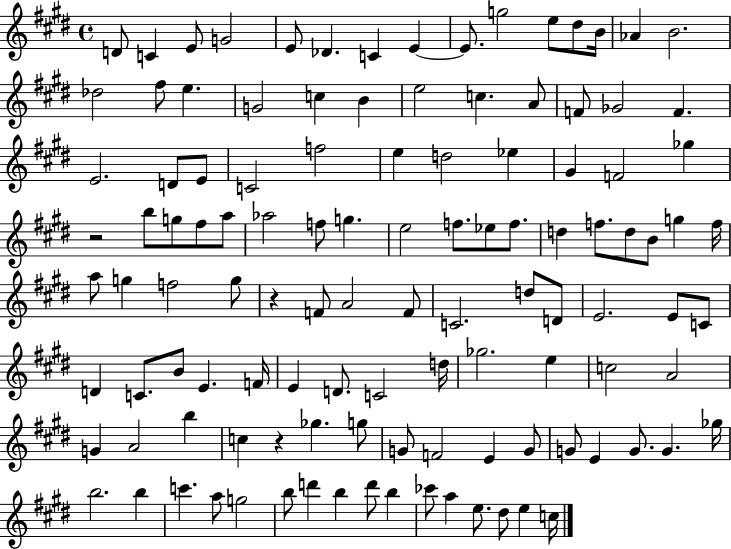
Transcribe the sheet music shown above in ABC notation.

X:1
T:
M:C
L:1/8
K:E
=D =C2 E =G4 | E _D3 =C2 E2- | E3/2 =g4 e d B/2 | _A2 B6 |
_d4 f e3 | =G4 =c2 B2 | e4 =c3 A | =F _G4 =F3 |
E6 =D E | =C4 =f4 | e2 =d4 _e2 | G2 =F4 _g2 |
z4 b =g f a | _a4 =f =g3 | e4 =f3/2 _e =f3/2 | =d2 =f3/2 =d B =g2 =f/2 |
a =g2 =f4 =g | z2 =F A4 =F | =C6 =d =D | E6 E =C |
=D2 =C3/2 B E3 =F/2 | E2 =D3/2 =C4 =d/2 | _g6 e2 | =c4 A4 |
=G2 A4 b2 | =c2 z2 _g3 =g | =G =F4 E2 =G | =G E2 =G3/2 =G3 _g/2 |
b6 b2 | =c'3 a =g4 | b =d'2 b2 =d' b2 | _c' a2 e3/2 d e2 =c/2 |]